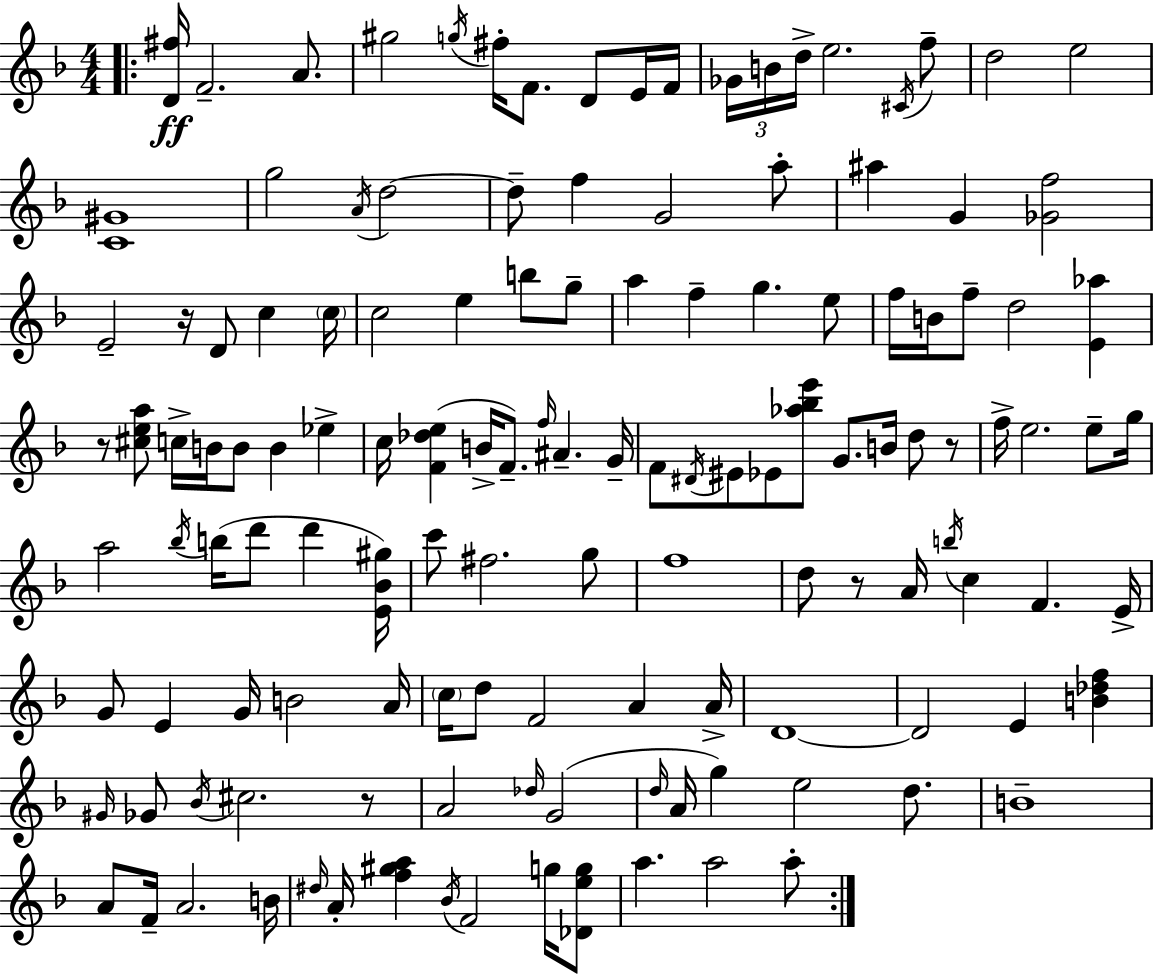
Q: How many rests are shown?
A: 5